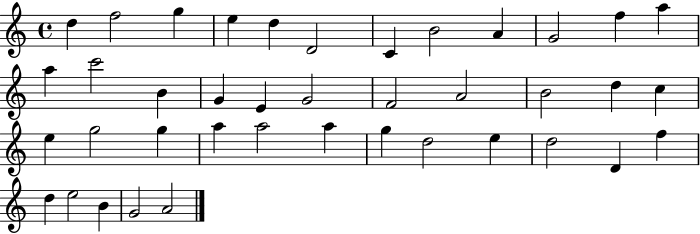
{
  \clef treble
  \time 4/4
  \defaultTimeSignature
  \key c \major
  d''4 f''2 g''4 | e''4 d''4 d'2 | c'4 b'2 a'4 | g'2 f''4 a''4 | \break a''4 c'''2 b'4 | g'4 e'4 g'2 | f'2 a'2 | b'2 d''4 c''4 | \break e''4 g''2 g''4 | a''4 a''2 a''4 | g''4 d''2 e''4 | d''2 d'4 f''4 | \break d''4 e''2 b'4 | g'2 a'2 | \bar "|."
}